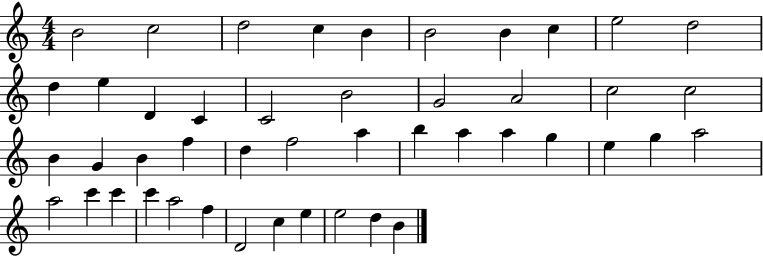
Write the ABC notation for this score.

X:1
T:
M:4/4
L:1/8
K:C
B4 c4 | d4 c2 B2 | B4 B2 c2 | e4 d4 |
d2 e2 D2 C2 | C4 B4 | G4 A4 | c4 c4 |
B2 G2 B2 f2 | d2 f4 a2 | b2 a2 a2 g2 | e2 g2 a4 |
a4 c'2 c'2 | c'2 a4 f2 | D4 c2 e2 | e4 d2 B2 |]